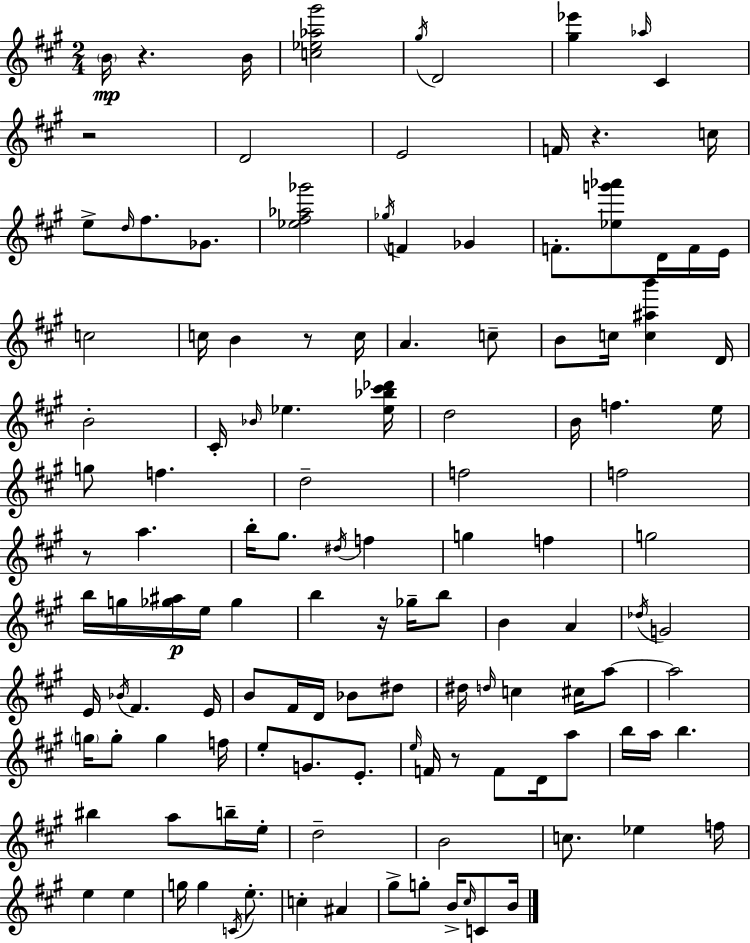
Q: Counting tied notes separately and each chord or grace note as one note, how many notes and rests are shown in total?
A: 129